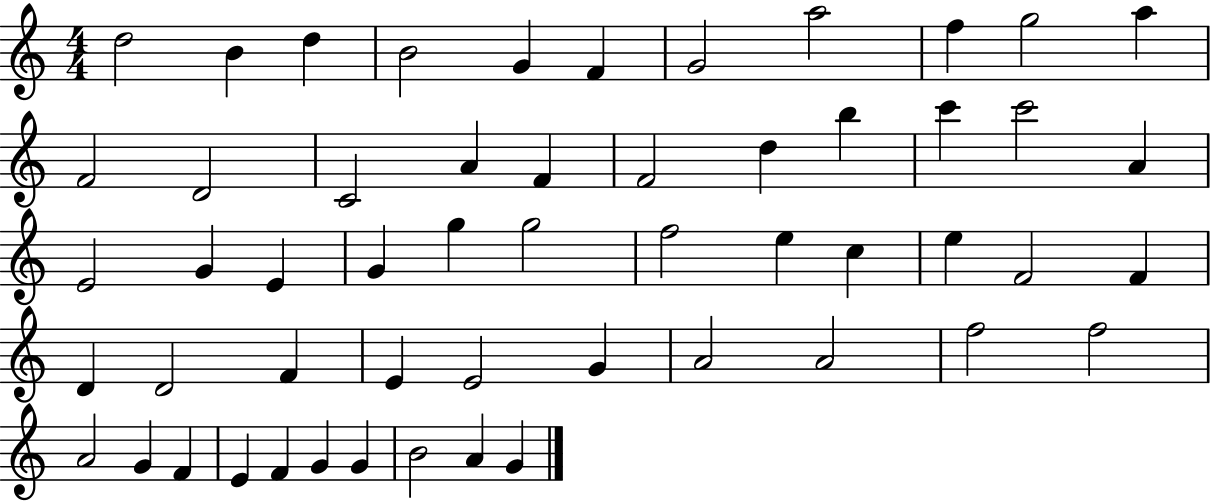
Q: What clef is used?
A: treble